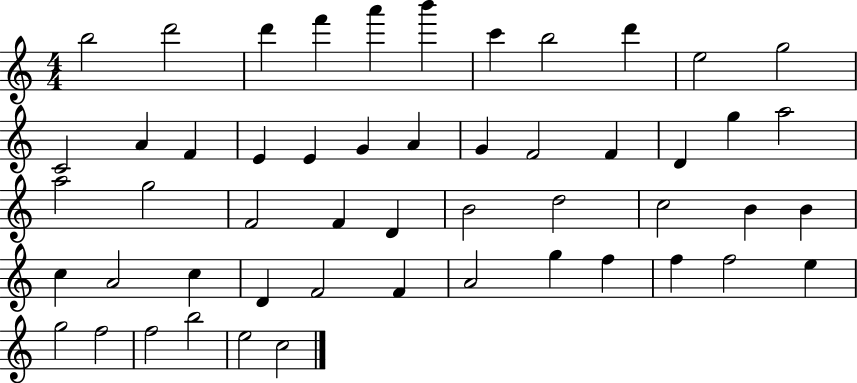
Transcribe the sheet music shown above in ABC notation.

X:1
T:
M:4/4
L:1/8
K:C
b4 d'4 | d'2 f'2 a'2 b'2 | c'2 b4 d'2 | e4 g4 |
C4 A2 F2 | E2 E2 G2 A2 | G2 F4 F2 | D2 g2 a4 |
a4 g4 | F4 F2 D2 | B4 d4 | c4 B2 B2 |
c2 A4 c2 | D2 F4 F2 | A4 g2 f2 | f2 f4 e2 |
g4 f4 | f4 b4 | e4 c4 |]